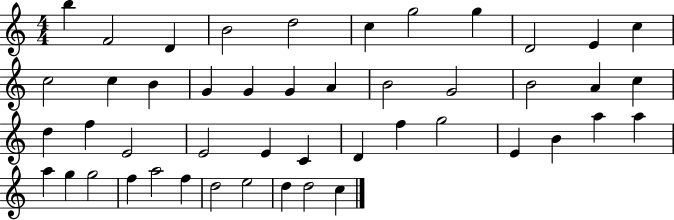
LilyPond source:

{
  \clef treble
  \numericTimeSignature
  \time 4/4
  \key c \major
  b''4 f'2 d'4 | b'2 d''2 | c''4 g''2 g''4 | d'2 e'4 c''4 | \break c''2 c''4 b'4 | g'4 g'4 g'4 a'4 | b'2 g'2 | b'2 a'4 c''4 | \break d''4 f''4 e'2 | e'2 e'4 c'4 | d'4 f''4 g''2 | e'4 b'4 a''4 a''4 | \break a''4 g''4 g''2 | f''4 a''2 f''4 | d''2 e''2 | d''4 d''2 c''4 | \break \bar "|."
}